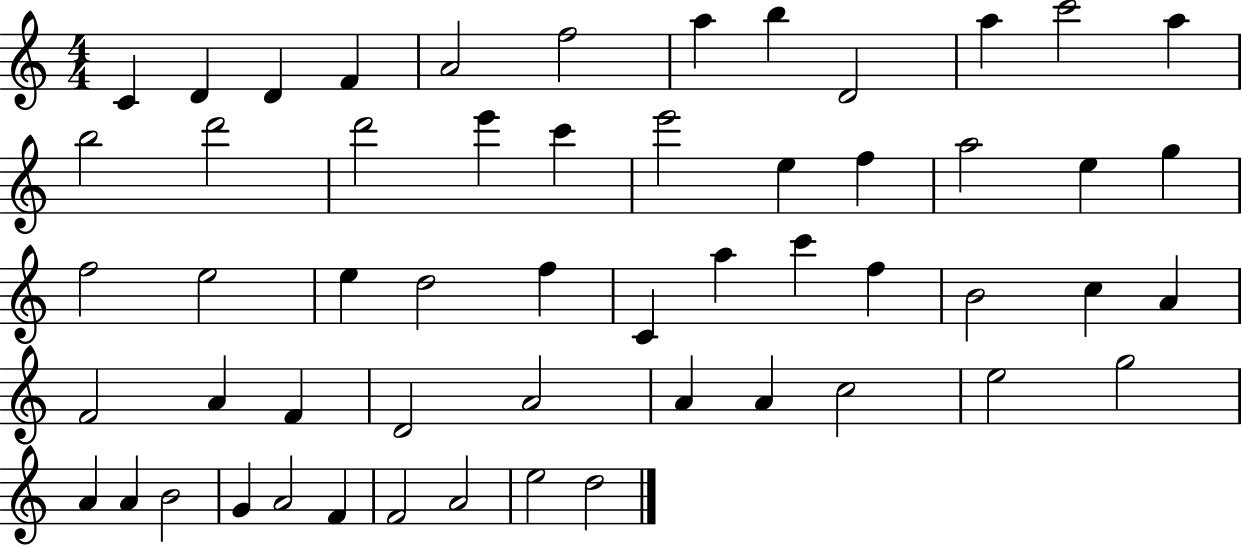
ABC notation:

X:1
T:
M:4/4
L:1/8
K:C
C2 D2 D2 F2 | A4 f4 | a2 b2 D4 | a2 c'4 a2 |
b4 d'4 | d'4 e'2 c'2 | e'4 e2 f2 | a4 e2 g2 |
f4 e4 | e2 d4 f2 | C2 a2 c'2 f2 | B4 c2 A2 |
F4 A2 F2 | D4 A4 | A2 A2 c4 | e4 g4 |
A2 A2 B4 | G2 A4 F2 | F4 A4 | e4 d4 |]